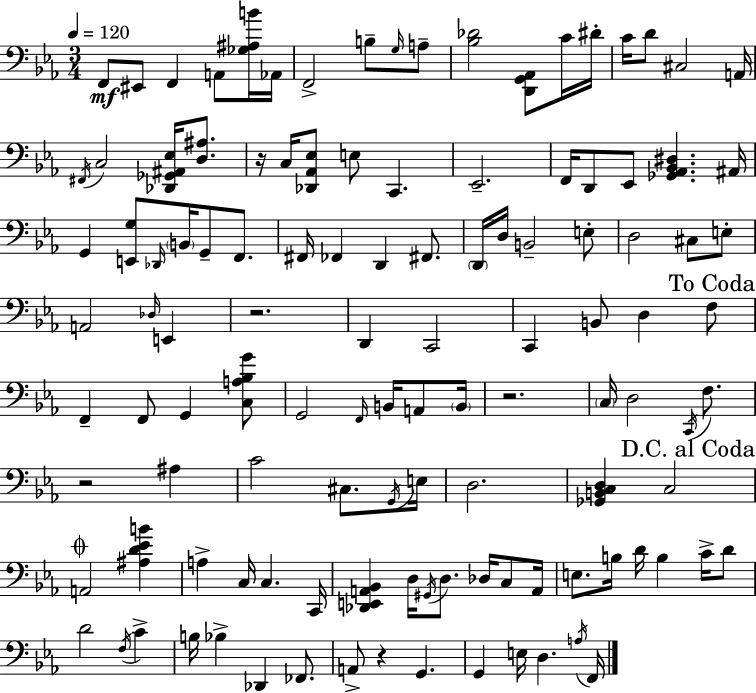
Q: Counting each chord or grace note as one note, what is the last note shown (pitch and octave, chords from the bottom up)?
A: F2